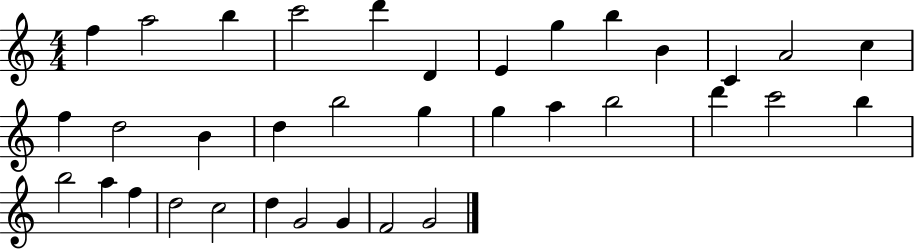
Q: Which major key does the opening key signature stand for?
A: C major